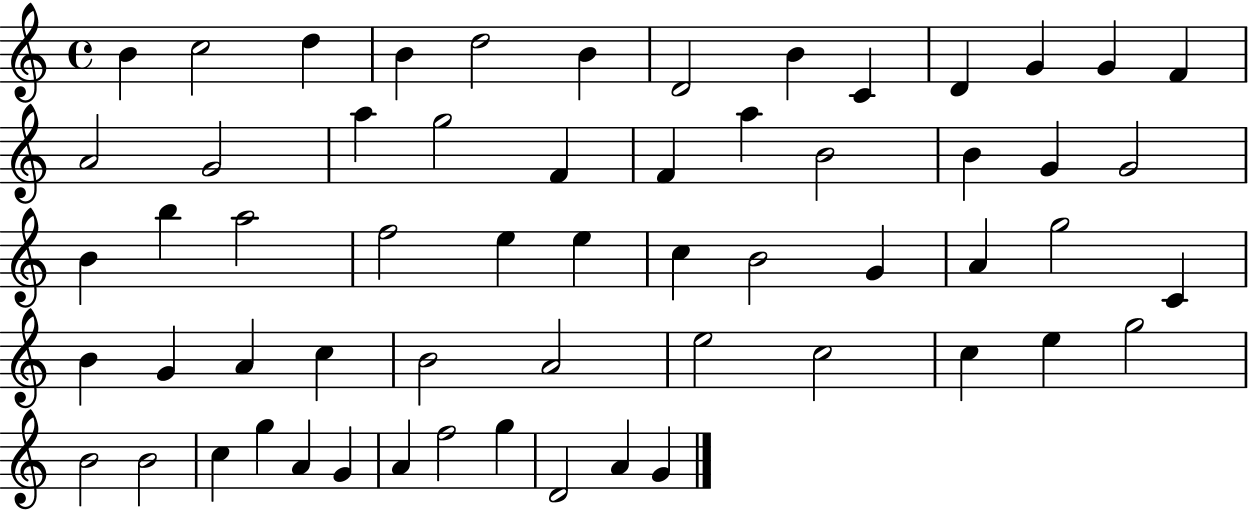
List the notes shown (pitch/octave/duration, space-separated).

B4/q C5/h D5/q B4/q D5/h B4/q D4/h B4/q C4/q D4/q G4/q G4/q F4/q A4/h G4/h A5/q G5/h F4/q F4/q A5/q B4/h B4/q G4/q G4/h B4/q B5/q A5/h F5/h E5/q E5/q C5/q B4/h G4/q A4/q G5/h C4/q B4/q G4/q A4/q C5/q B4/h A4/h E5/h C5/h C5/q E5/q G5/h B4/h B4/h C5/q G5/q A4/q G4/q A4/q F5/h G5/q D4/h A4/q G4/q